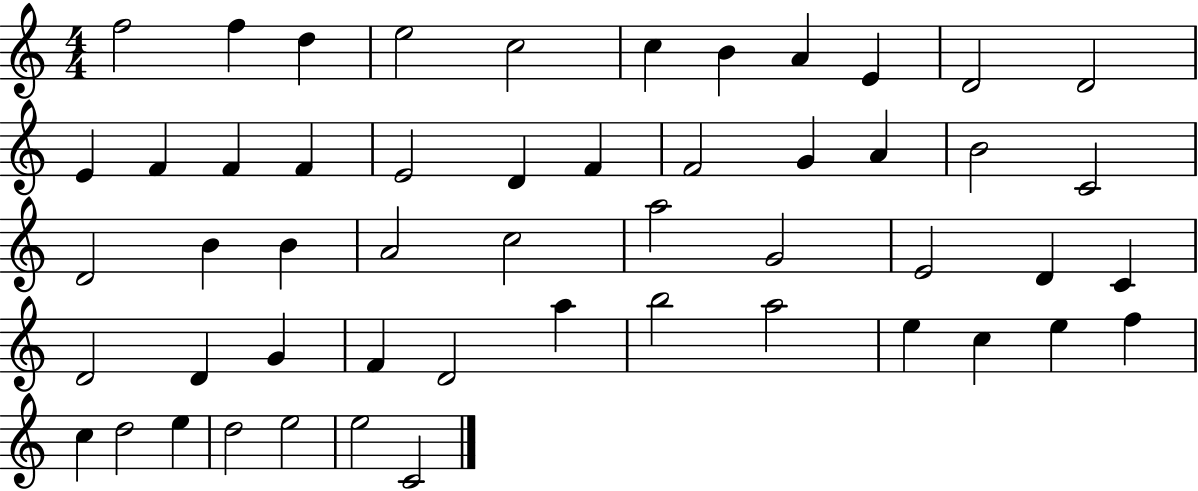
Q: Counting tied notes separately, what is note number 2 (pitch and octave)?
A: F5